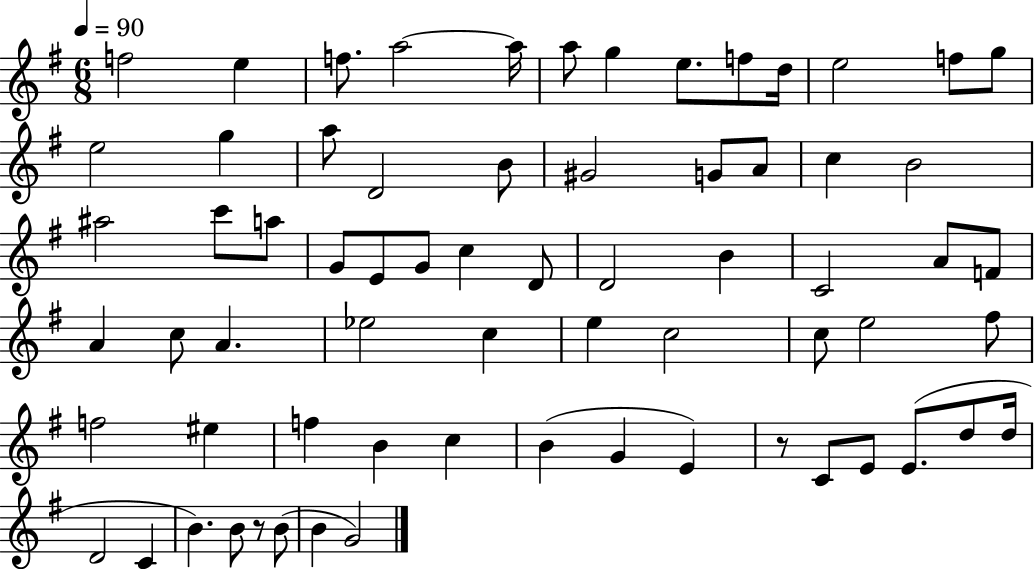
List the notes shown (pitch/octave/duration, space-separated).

F5/h E5/q F5/e. A5/h A5/s A5/e G5/q E5/e. F5/e D5/s E5/h F5/e G5/e E5/h G5/q A5/e D4/h B4/e G#4/h G4/e A4/e C5/q B4/h A#5/h C6/e A5/e G4/e E4/e G4/e C5/q D4/e D4/h B4/q C4/h A4/e F4/e A4/q C5/e A4/q. Eb5/h C5/q E5/q C5/h C5/e E5/h F#5/e F5/h E#5/q F5/q B4/q C5/q B4/q G4/q E4/q R/e C4/e E4/e E4/e. D5/e D5/s D4/h C4/q B4/q. B4/e R/e B4/e B4/q G4/h